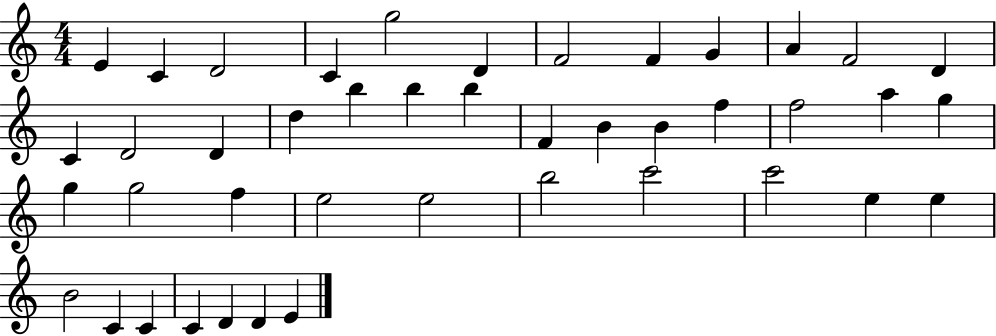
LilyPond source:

{
  \clef treble
  \numericTimeSignature
  \time 4/4
  \key c \major
  e'4 c'4 d'2 | c'4 g''2 d'4 | f'2 f'4 g'4 | a'4 f'2 d'4 | \break c'4 d'2 d'4 | d''4 b''4 b''4 b''4 | f'4 b'4 b'4 f''4 | f''2 a''4 g''4 | \break g''4 g''2 f''4 | e''2 e''2 | b''2 c'''2 | c'''2 e''4 e''4 | \break b'2 c'4 c'4 | c'4 d'4 d'4 e'4 | \bar "|."
}